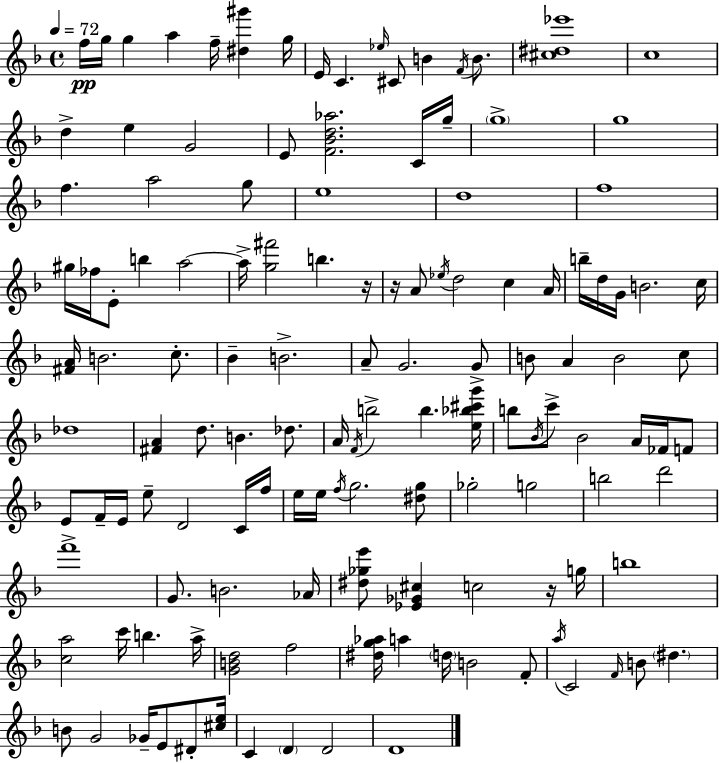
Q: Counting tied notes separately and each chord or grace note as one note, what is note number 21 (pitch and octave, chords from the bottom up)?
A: [F4,Bb4,D5,Ab5]